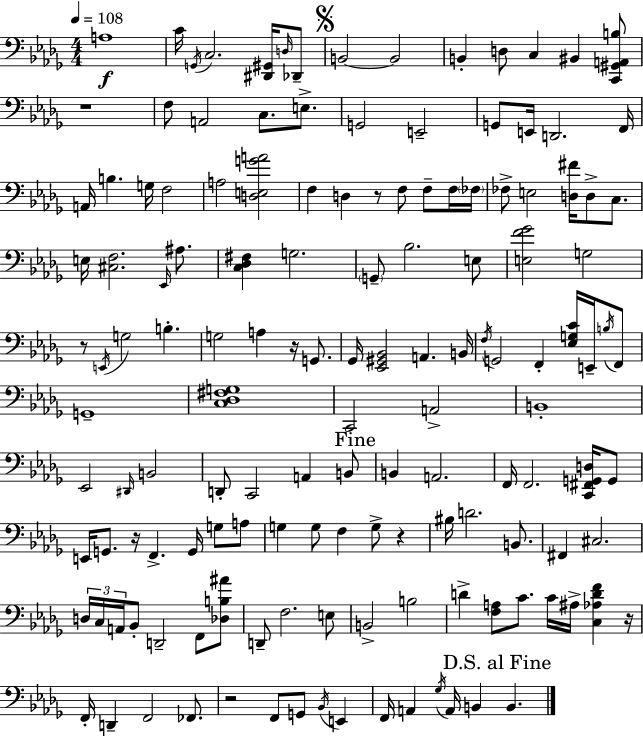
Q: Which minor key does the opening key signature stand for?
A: Bb minor